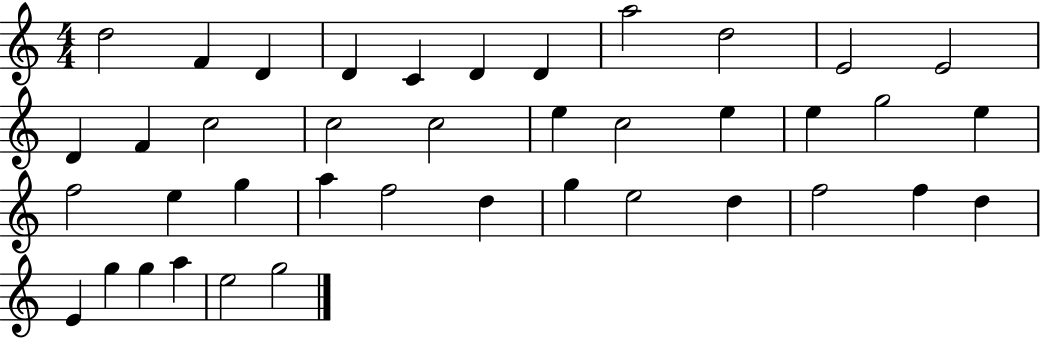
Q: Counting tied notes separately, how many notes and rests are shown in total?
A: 40